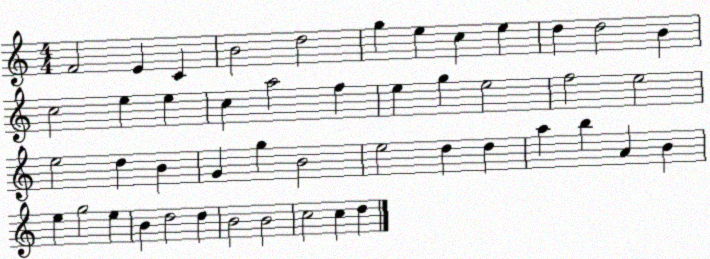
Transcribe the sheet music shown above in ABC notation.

X:1
T:
M:4/4
L:1/8
K:C
F4 E2 C2 | B4 d4 | g2 e2 c2 e2 | d2 d4 B2 |
c4 e2 e2 | c2 a4 f2 | e2 g2 e4 | f4 e4 |
e4 d2 B2 | G2 g2 B4 | e4 d2 d2 | a2 b2 A2 B2 |
e2 g4 e2 | B2 d4 d2 | B4 B4 | c4 c2 d2 |]